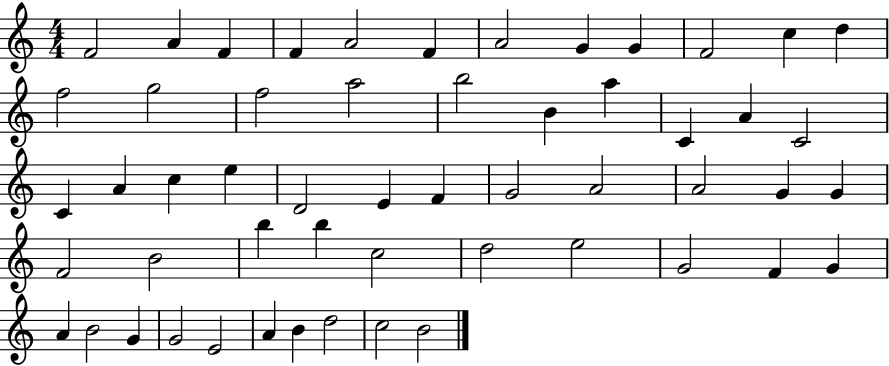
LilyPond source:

{
  \clef treble
  \numericTimeSignature
  \time 4/4
  \key c \major
  f'2 a'4 f'4 | f'4 a'2 f'4 | a'2 g'4 g'4 | f'2 c''4 d''4 | \break f''2 g''2 | f''2 a''2 | b''2 b'4 a''4 | c'4 a'4 c'2 | \break c'4 a'4 c''4 e''4 | d'2 e'4 f'4 | g'2 a'2 | a'2 g'4 g'4 | \break f'2 b'2 | b''4 b''4 c''2 | d''2 e''2 | g'2 f'4 g'4 | \break a'4 b'2 g'4 | g'2 e'2 | a'4 b'4 d''2 | c''2 b'2 | \break \bar "|."
}